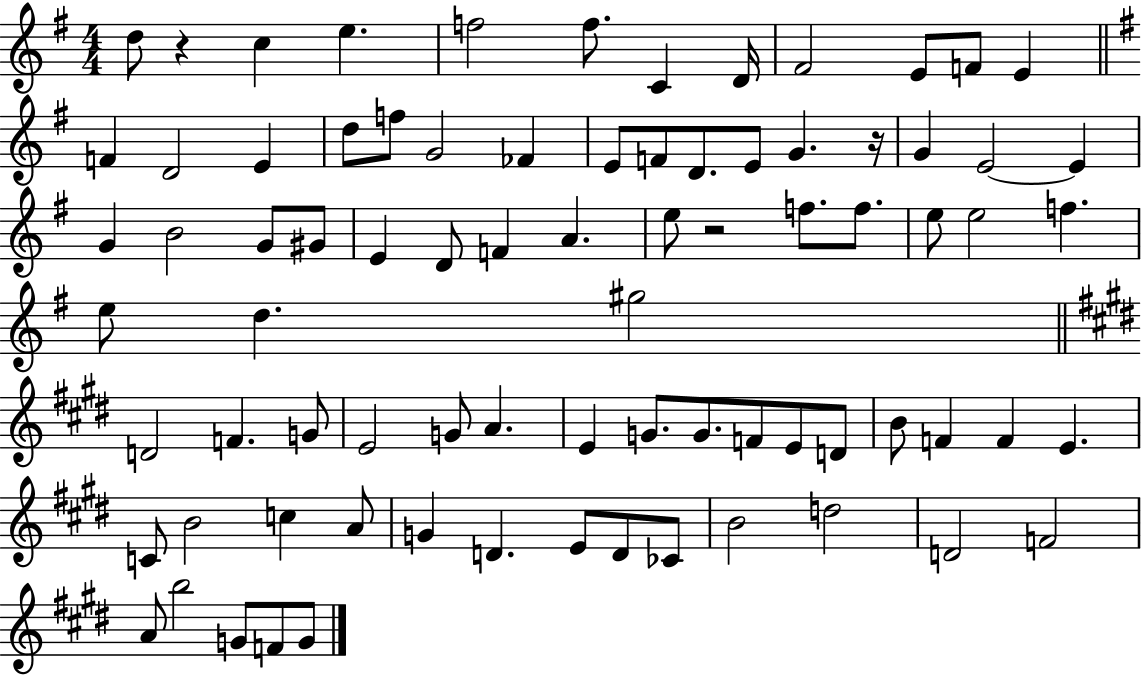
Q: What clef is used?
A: treble